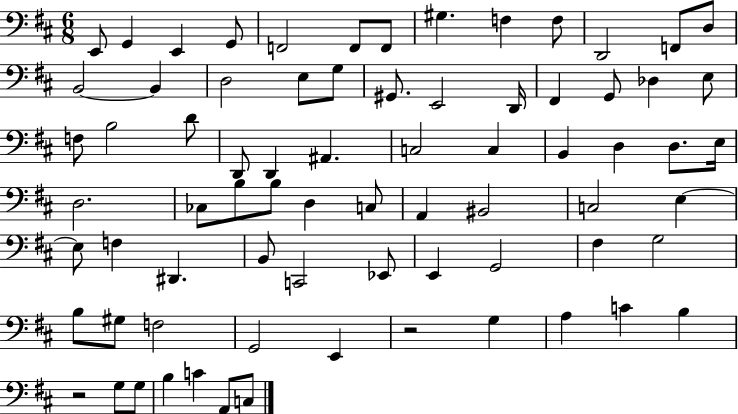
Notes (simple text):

E2/e G2/q E2/q G2/e F2/h F2/e F2/e G#3/q. F3/q F3/e D2/h F2/e D3/e B2/h B2/q D3/h E3/e G3/e G#2/e. E2/h D2/s F#2/q G2/e Db3/q E3/e F3/e B3/h D4/e D2/e D2/q A#2/q. C3/h C3/q B2/q D3/q D3/e. E3/s D3/h. Cb3/e B3/e B3/e D3/q C3/e A2/q B#2/h C3/h E3/q E3/e F3/q D#2/q. B2/e C2/h Eb2/e E2/q G2/h F#3/q G3/h B3/e G#3/e F3/h G2/h E2/q R/h G3/q A3/q C4/q B3/q R/h G3/e G3/e B3/q C4/q A2/e C3/e